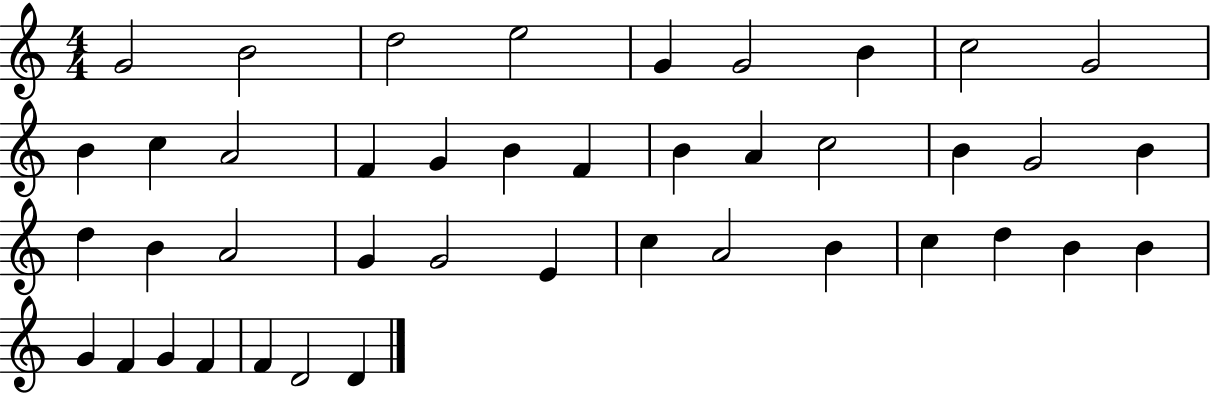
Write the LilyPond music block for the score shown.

{
  \clef treble
  \numericTimeSignature
  \time 4/4
  \key c \major
  g'2 b'2 | d''2 e''2 | g'4 g'2 b'4 | c''2 g'2 | \break b'4 c''4 a'2 | f'4 g'4 b'4 f'4 | b'4 a'4 c''2 | b'4 g'2 b'4 | \break d''4 b'4 a'2 | g'4 g'2 e'4 | c''4 a'2 b'4 | c''4 d''4 b'4 b'4 | \break g'4 f'4 g'4 f'4 | f'4 d'2 d'4 | \bar "|."
}